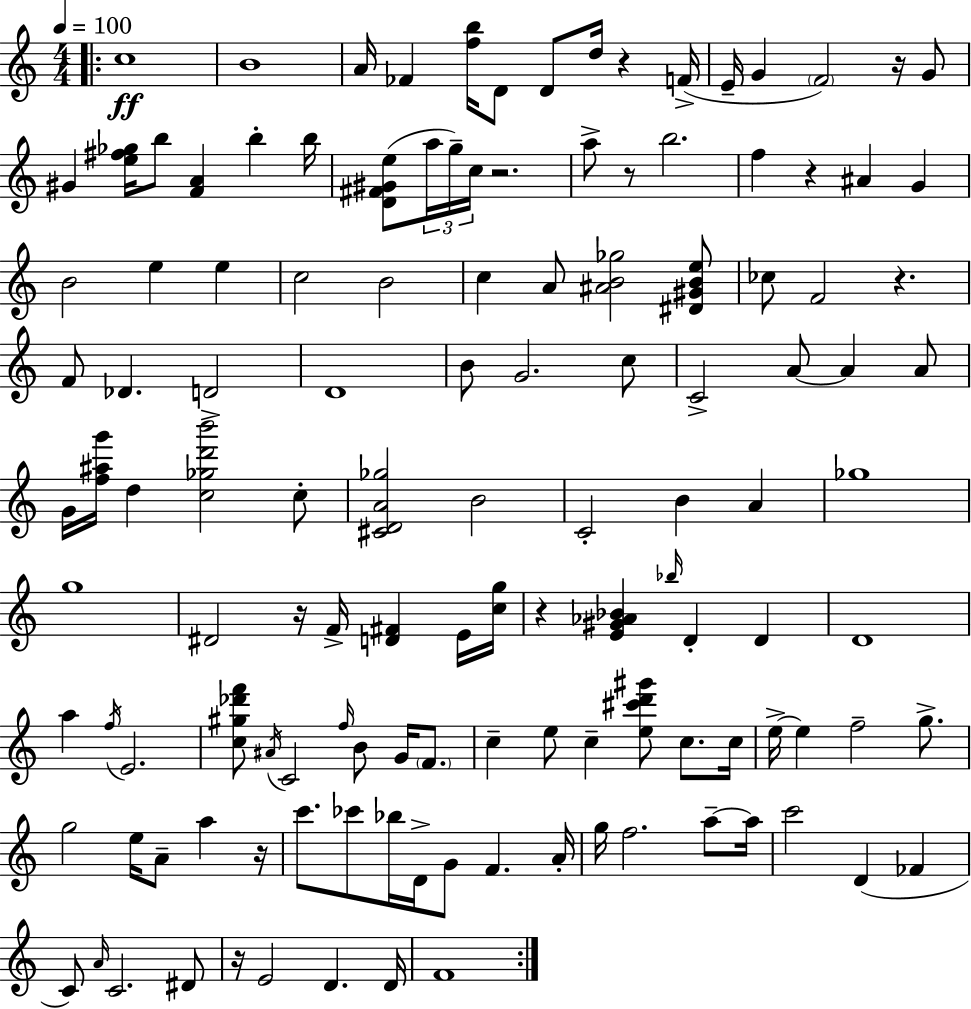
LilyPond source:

{
  \clef treble
  \numericTimeSignature
  \time 4/4
  \key a \minor
  \tempo 4 = 100
  \repeat volta 2 { \bar ".|:" c''1\ff | b'1 | a'16 fes'4 <f'' b''>16 d'8 d'8 d''16 r4 f'16->( | e'16-- g'4 \parenthesize f'2) r16 g'8 | \break gis'4 <e'' fis'' ges''>16 b''8 <f' a'>4 b''4-. b''16 | <d' fis' gis' e''>8( \tuplet 3/2 { a''16 g''16--) c''16 } r2. | a''8-> r8 b''2. | f''4 r4 ais'4 g'4 | \break b'2 e''4 e''4 | c''2 b'2 | c''4 a'8 <ais' b' ges''>2 <dis' gis' b' e''>8 | ces''8 f'2 r4. | \break f'8 des'4. d'2-> | d'1 | b'8 g'2. c''8 | c'2-> a'8~ a'4 a'8 | \break g'16 <f'' ais'' g'''>16 d''4 <c'' ges'' d''' b'''>2 c''8-. | <cis' d' a' ges''>2 b'2 | c'2-. b'4 a'4 | ges''1 | \break g''1 | dis'2 r16 f'16-> <d' fis'>4 e'16 <c'' g''>16 | r4 <e' gis' aes' bes'>4 \grace { bes''16 } d'4-. d'4 | d'1 | \break a''4 \acciaccatura { f''16 } e'2. | <c'' gis'' des''' f'''>8 \acciaccatura { ais'16 } c'2 \grace { f''16 } b'8 g'16 \parenthesize f'8. | c''4-- e''8 c''4-- <e'' cis''' d''' gis'''>8 c''8. c''16 | e''16->~ e''4 f''2-- g''8.-> | \break g''2 e''16 a'8-- a''4 r16 | c'''8. ces'''8 bes''16 d'16-> g'8 f'4. a'16-. | g''16 f''2. a''8--~ a''16 | c'''2 d'4( fes'4 | \break c'8) \grace { a'16 } c'2. dis'8 | r16 e'2 d'4. d'16 | f'1 | }
}